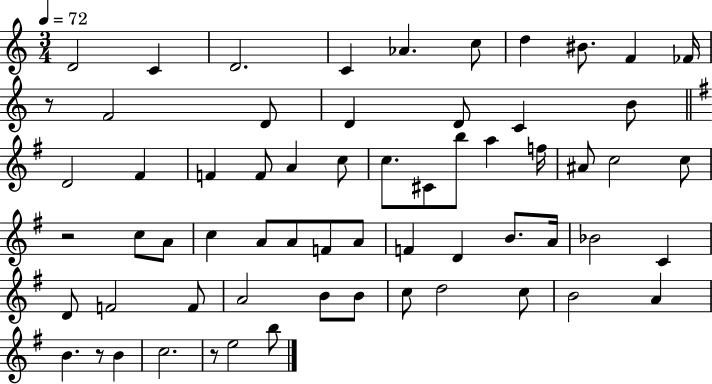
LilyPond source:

{
  \clef treble
  \numericTimeSignature
  \time 3/4
  \key c \major
  \tempo 4 = 72
  d'2 c'4 | d'2. | c'4 aes'4. c''8 | d''4 bis'8. f'4 fes'16 | \break r8 f'2 d'8 | d'4 d'8 c'4 b'8 | \bar "||" \break \key g \major d'2 fis'4 | f'4 f'8 a'4 c''8 | c''8. cis'8 b''8 a''4 f''16 | ais'8 c''2 c''8 | \break r2 c''8 a'8 | c''4 a'8 a'8 f'8 a'8 | f'4 d'4 b'8. a'16 | bes'2 c'4 | \break d'8 f'2 f'8 | a'2 b'8 b'8 | c''8 d''2 c''8 | b'2 a'4 | \break b'4. r8 b'4 | c''2. | r8 e''2 b''8 | \bar "|."
}